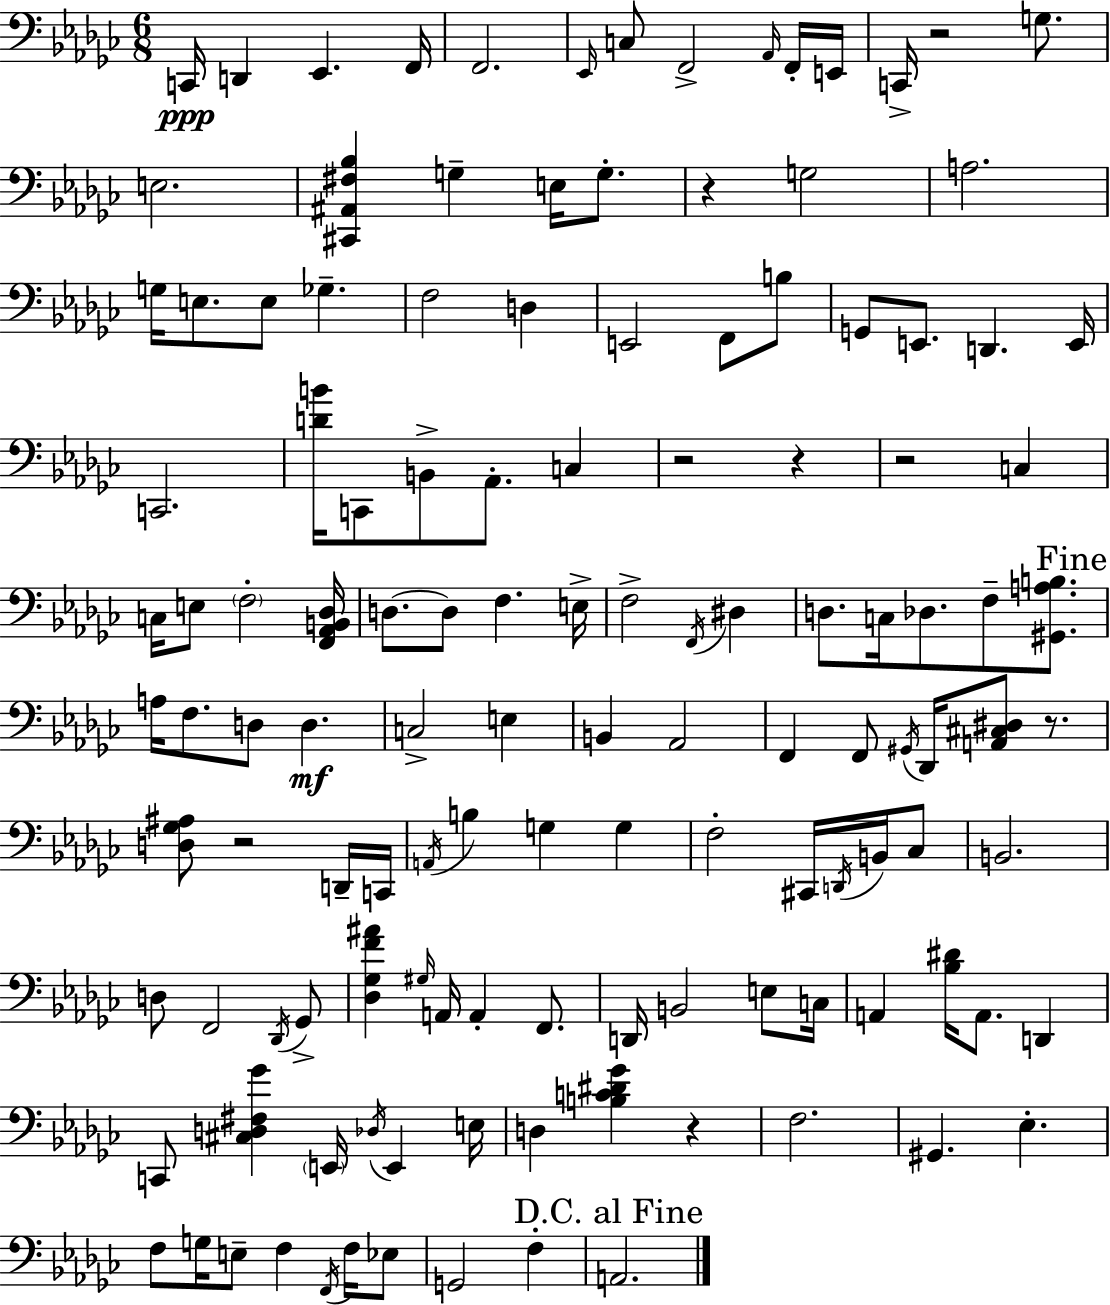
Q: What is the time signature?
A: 6/8